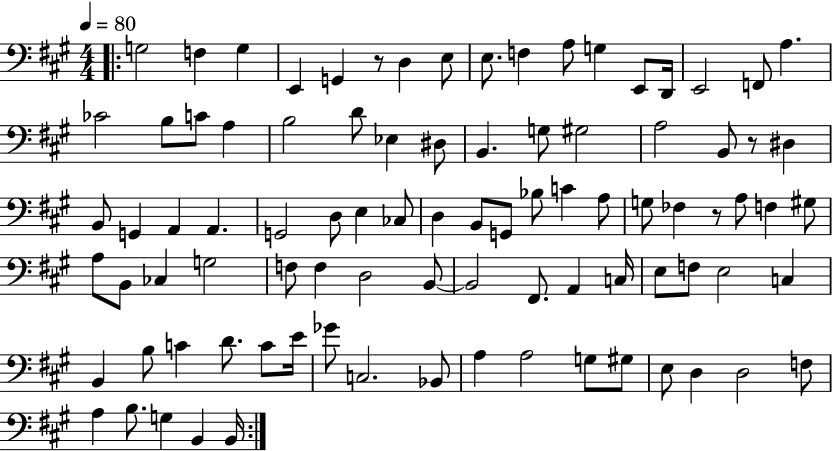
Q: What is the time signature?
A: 4/4